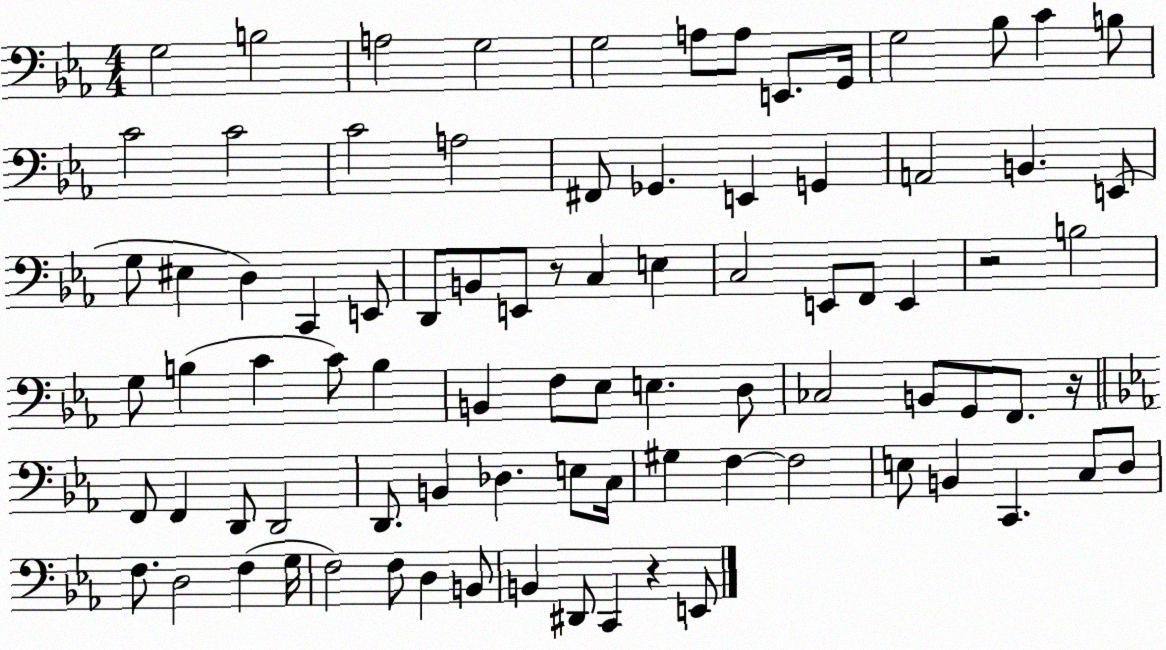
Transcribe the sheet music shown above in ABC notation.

X:1
T:
M:4/4
L:1/8
K:Eb clef=bass
G,4 =B,4 | =A,4 G,4 | G,4 =A, =A, =E,,3/2 G,,/2 | G,4 B, C2 =B, |
C4 C4 | C4 =A,4 | ^F,, _G,,3 =E,,2 =G,,2 | =A,,4 =B,,3 (=E,, |
G, ^E,2 D,2) C,,2 =E,, | D,, =B,, =E,, z C,2 =E,2 | C,4 =E,, F,, =E,,2 | z4 =B,4 |
G, (=B,2 C2 C) =B,2 | =B,,2 F, E, =E,3 D, | _C,4 =B,, G,, F,,3/2 z/2 ||
K:Eb clef=bass
F,, F,,2 D,, D,,4 | D,,3/2 =B,,2 _D,3 =E, C,/2 | ^G,2 F,2- F,4 | =E, =B,,2 C,,3 C, D, |
F,3/2 D,4 (F,2 G,/2 | F,4) F, D,2 =B,, | =B,,2 ^D,, C,,2 z2 =E,, |]